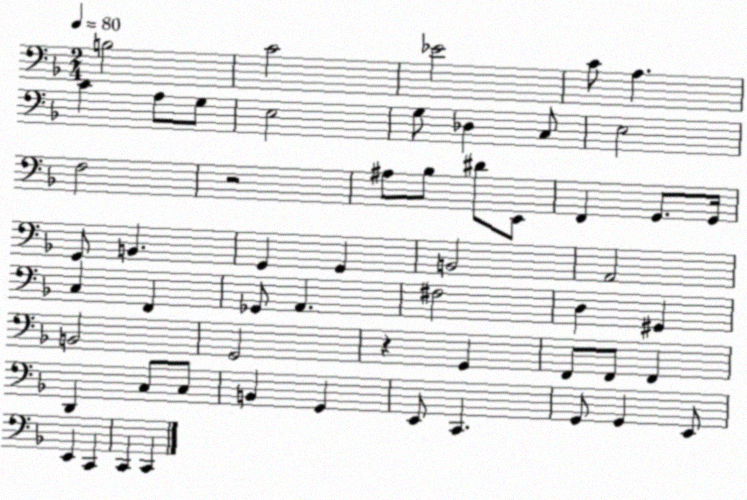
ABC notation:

X:1
T:
M:2/4
L:1/8
Q:1/4=80
K:F clef=bass
=B,4 | C4 | _E4 | C A,3 |
C2 A, G, | E,4 | G, _D,2 C, | E,4 |
F,4 | z4 | ^A, B, ^D E,, | F,,2 G,,3/2 G,,/2 |
G,, =B,,3 | G,,2 G,,2 | =B,,4 | A,,4 |
C,2 F,,2 | _G,, A,,3 | ^F,4 | D,2 ^G,,2 |
=B,,4 | G,,4 | z2 G,,2 | F,, F,, F,,2 |
D,,2 C, C, | =B,,2 G,,2 | E,, C,,3 | G,, G,,2 E,, |
E,,2 C,,2 | C,,2 C,,2 |]